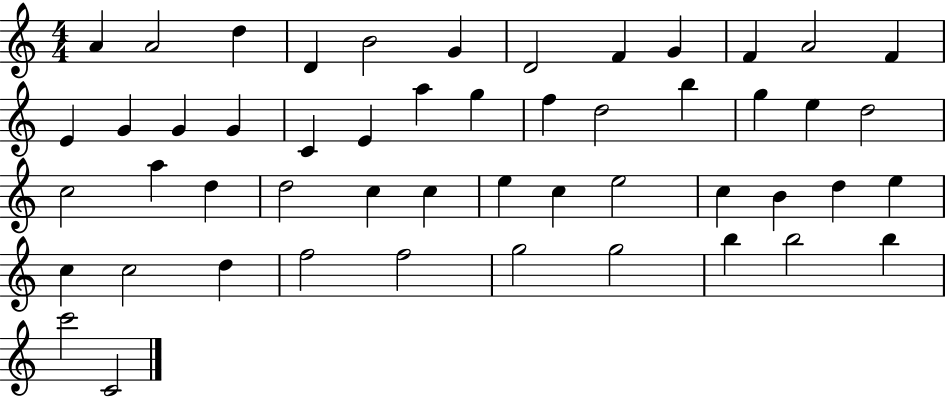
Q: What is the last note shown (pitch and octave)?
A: C4